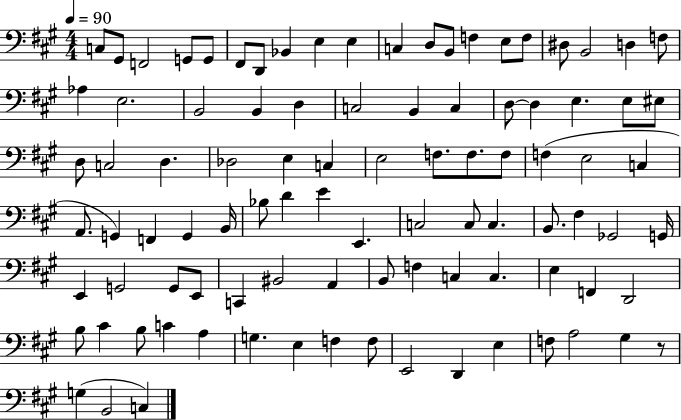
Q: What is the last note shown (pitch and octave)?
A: C3